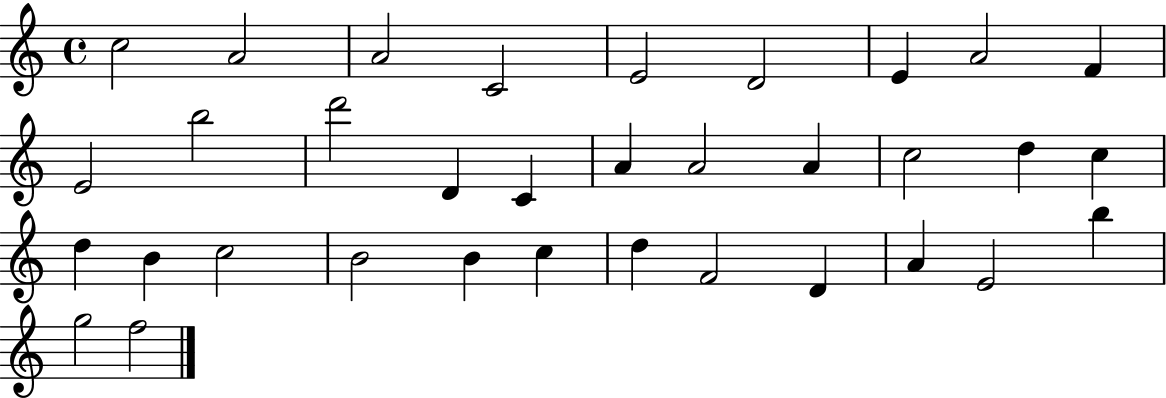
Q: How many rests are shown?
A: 0